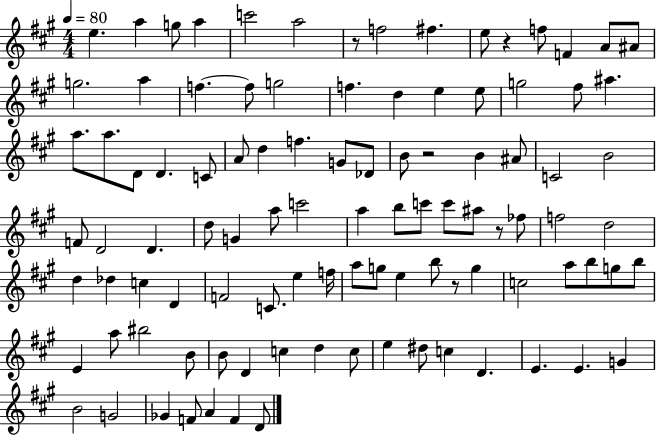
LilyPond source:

{
  \clef treble
  \numericTimeSignature
  \time 4/4
  \key a \major
  \tempo 4 = 80
  e''4. a''4 g''8 a''4 | c'''2 a''2 | r8 f''2 fis''4. | e''8 r4 f''8 f'4 a'8 ais'8 | \break g''2. a''4 | f''4.~ f''8 g''2 | f''4. d''4 e''4 e''8 | g''2 fis''8 ais''4. | \break a''8. a''8. d'8 d'4. c'8 | a'8 d''4 f''4. g'8 des'8 | b'8 r2 b'4 ais'8 | c'2 b'2 | \break f'8 d'2 d'4. | d''8 g'4 a''8 c'''2 | a''4 b''8 c'''8 c'''8 ais''8 r8 fes''8 | f''2 d''2 | \break d''4 des''4 c''4 d'4 | f'2 c'8. e''4 f''16 | a''8 g''8 e''4 b''8 r8 g''4 | c''2 a''8 b''8 g''8 b''8 | \break e'4 a''8 bis''2 b'8 | b'8 d'4 c''4 d''4 c''8 | e''4 dis''8 c''4 d'4. | e'4. e'4. g'4 | \break b'2 g'2 | ges'4 f'8 a'4 f'4 d'8 | \bar "|."
}